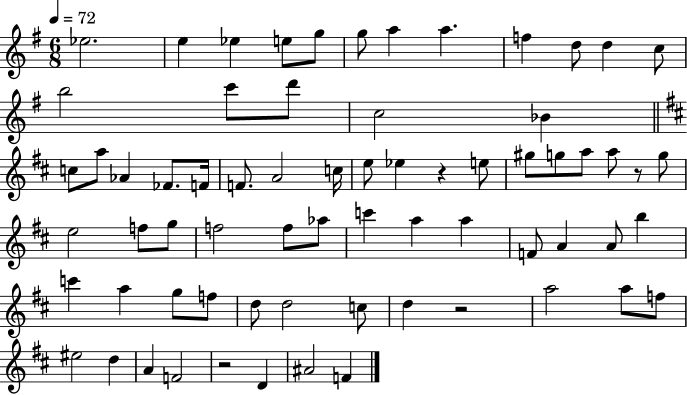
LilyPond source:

{
  \clef treble
  \numericTimeSignature
  \time 6/8
  \key g \major
  \tempo 4 = 72
  ees''2. | e''4 ees''4 e''8 g''8 | g''8 a''4 a''4. | f''4 d''8 d''4 c''8 | \break b''2 c'''8 d'''8 | c''2 bes'4 | \bar "||" \break \key d \major c''8 a''8 aes'4 fes'8. f'16 | f'8. a'2 c''16 | e''8 ees''4 r4 e''8 | gis''8 g''8 a''8 a''8 r8 g''8 | \break e''2 f''8 g''8 | f''2 f''8 aes''8 | c'''4 a''4 a''4 | f'8 a'4 a'8 b''4 | \break c'''4 a''4 g''8 f''8 | d''8 d''2 c''8 | d''4 r2 | a''2 a''8 f''8 | \break eis''2 d''4 | a'4 f'2 | r2 d'4 | ais'2 f'4 | \break \bar "|."
}